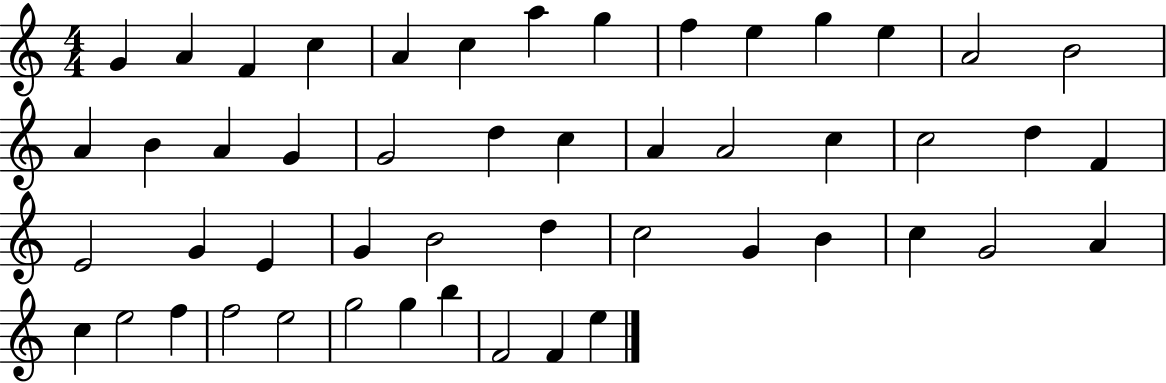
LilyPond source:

{
  \clef treble
  \numericTimeSignature
  \time 4/4
  \key c \major
  g'4 a'4 f'4 c''4 | a'4 c''4 a''4 g''4 | f''4 e''4 g''4 e''4 | a'2 b'2 | \break a'4 b'4 a'4 g'4 | g'2 d''4 c''4 | a'4 a'2 c''4 | c''2 d''4 f'4 | \break e'2 g'4 e'4 | g'4 b'2 d''4 | c''2 g'4 b'4 | c''4 g'2 a'4 | \break c''4 e''2 f''4 | f''2 e''2 | g''2 g''4 b''4 | f'2 f'4 e''4 | \break \bar "|."
}